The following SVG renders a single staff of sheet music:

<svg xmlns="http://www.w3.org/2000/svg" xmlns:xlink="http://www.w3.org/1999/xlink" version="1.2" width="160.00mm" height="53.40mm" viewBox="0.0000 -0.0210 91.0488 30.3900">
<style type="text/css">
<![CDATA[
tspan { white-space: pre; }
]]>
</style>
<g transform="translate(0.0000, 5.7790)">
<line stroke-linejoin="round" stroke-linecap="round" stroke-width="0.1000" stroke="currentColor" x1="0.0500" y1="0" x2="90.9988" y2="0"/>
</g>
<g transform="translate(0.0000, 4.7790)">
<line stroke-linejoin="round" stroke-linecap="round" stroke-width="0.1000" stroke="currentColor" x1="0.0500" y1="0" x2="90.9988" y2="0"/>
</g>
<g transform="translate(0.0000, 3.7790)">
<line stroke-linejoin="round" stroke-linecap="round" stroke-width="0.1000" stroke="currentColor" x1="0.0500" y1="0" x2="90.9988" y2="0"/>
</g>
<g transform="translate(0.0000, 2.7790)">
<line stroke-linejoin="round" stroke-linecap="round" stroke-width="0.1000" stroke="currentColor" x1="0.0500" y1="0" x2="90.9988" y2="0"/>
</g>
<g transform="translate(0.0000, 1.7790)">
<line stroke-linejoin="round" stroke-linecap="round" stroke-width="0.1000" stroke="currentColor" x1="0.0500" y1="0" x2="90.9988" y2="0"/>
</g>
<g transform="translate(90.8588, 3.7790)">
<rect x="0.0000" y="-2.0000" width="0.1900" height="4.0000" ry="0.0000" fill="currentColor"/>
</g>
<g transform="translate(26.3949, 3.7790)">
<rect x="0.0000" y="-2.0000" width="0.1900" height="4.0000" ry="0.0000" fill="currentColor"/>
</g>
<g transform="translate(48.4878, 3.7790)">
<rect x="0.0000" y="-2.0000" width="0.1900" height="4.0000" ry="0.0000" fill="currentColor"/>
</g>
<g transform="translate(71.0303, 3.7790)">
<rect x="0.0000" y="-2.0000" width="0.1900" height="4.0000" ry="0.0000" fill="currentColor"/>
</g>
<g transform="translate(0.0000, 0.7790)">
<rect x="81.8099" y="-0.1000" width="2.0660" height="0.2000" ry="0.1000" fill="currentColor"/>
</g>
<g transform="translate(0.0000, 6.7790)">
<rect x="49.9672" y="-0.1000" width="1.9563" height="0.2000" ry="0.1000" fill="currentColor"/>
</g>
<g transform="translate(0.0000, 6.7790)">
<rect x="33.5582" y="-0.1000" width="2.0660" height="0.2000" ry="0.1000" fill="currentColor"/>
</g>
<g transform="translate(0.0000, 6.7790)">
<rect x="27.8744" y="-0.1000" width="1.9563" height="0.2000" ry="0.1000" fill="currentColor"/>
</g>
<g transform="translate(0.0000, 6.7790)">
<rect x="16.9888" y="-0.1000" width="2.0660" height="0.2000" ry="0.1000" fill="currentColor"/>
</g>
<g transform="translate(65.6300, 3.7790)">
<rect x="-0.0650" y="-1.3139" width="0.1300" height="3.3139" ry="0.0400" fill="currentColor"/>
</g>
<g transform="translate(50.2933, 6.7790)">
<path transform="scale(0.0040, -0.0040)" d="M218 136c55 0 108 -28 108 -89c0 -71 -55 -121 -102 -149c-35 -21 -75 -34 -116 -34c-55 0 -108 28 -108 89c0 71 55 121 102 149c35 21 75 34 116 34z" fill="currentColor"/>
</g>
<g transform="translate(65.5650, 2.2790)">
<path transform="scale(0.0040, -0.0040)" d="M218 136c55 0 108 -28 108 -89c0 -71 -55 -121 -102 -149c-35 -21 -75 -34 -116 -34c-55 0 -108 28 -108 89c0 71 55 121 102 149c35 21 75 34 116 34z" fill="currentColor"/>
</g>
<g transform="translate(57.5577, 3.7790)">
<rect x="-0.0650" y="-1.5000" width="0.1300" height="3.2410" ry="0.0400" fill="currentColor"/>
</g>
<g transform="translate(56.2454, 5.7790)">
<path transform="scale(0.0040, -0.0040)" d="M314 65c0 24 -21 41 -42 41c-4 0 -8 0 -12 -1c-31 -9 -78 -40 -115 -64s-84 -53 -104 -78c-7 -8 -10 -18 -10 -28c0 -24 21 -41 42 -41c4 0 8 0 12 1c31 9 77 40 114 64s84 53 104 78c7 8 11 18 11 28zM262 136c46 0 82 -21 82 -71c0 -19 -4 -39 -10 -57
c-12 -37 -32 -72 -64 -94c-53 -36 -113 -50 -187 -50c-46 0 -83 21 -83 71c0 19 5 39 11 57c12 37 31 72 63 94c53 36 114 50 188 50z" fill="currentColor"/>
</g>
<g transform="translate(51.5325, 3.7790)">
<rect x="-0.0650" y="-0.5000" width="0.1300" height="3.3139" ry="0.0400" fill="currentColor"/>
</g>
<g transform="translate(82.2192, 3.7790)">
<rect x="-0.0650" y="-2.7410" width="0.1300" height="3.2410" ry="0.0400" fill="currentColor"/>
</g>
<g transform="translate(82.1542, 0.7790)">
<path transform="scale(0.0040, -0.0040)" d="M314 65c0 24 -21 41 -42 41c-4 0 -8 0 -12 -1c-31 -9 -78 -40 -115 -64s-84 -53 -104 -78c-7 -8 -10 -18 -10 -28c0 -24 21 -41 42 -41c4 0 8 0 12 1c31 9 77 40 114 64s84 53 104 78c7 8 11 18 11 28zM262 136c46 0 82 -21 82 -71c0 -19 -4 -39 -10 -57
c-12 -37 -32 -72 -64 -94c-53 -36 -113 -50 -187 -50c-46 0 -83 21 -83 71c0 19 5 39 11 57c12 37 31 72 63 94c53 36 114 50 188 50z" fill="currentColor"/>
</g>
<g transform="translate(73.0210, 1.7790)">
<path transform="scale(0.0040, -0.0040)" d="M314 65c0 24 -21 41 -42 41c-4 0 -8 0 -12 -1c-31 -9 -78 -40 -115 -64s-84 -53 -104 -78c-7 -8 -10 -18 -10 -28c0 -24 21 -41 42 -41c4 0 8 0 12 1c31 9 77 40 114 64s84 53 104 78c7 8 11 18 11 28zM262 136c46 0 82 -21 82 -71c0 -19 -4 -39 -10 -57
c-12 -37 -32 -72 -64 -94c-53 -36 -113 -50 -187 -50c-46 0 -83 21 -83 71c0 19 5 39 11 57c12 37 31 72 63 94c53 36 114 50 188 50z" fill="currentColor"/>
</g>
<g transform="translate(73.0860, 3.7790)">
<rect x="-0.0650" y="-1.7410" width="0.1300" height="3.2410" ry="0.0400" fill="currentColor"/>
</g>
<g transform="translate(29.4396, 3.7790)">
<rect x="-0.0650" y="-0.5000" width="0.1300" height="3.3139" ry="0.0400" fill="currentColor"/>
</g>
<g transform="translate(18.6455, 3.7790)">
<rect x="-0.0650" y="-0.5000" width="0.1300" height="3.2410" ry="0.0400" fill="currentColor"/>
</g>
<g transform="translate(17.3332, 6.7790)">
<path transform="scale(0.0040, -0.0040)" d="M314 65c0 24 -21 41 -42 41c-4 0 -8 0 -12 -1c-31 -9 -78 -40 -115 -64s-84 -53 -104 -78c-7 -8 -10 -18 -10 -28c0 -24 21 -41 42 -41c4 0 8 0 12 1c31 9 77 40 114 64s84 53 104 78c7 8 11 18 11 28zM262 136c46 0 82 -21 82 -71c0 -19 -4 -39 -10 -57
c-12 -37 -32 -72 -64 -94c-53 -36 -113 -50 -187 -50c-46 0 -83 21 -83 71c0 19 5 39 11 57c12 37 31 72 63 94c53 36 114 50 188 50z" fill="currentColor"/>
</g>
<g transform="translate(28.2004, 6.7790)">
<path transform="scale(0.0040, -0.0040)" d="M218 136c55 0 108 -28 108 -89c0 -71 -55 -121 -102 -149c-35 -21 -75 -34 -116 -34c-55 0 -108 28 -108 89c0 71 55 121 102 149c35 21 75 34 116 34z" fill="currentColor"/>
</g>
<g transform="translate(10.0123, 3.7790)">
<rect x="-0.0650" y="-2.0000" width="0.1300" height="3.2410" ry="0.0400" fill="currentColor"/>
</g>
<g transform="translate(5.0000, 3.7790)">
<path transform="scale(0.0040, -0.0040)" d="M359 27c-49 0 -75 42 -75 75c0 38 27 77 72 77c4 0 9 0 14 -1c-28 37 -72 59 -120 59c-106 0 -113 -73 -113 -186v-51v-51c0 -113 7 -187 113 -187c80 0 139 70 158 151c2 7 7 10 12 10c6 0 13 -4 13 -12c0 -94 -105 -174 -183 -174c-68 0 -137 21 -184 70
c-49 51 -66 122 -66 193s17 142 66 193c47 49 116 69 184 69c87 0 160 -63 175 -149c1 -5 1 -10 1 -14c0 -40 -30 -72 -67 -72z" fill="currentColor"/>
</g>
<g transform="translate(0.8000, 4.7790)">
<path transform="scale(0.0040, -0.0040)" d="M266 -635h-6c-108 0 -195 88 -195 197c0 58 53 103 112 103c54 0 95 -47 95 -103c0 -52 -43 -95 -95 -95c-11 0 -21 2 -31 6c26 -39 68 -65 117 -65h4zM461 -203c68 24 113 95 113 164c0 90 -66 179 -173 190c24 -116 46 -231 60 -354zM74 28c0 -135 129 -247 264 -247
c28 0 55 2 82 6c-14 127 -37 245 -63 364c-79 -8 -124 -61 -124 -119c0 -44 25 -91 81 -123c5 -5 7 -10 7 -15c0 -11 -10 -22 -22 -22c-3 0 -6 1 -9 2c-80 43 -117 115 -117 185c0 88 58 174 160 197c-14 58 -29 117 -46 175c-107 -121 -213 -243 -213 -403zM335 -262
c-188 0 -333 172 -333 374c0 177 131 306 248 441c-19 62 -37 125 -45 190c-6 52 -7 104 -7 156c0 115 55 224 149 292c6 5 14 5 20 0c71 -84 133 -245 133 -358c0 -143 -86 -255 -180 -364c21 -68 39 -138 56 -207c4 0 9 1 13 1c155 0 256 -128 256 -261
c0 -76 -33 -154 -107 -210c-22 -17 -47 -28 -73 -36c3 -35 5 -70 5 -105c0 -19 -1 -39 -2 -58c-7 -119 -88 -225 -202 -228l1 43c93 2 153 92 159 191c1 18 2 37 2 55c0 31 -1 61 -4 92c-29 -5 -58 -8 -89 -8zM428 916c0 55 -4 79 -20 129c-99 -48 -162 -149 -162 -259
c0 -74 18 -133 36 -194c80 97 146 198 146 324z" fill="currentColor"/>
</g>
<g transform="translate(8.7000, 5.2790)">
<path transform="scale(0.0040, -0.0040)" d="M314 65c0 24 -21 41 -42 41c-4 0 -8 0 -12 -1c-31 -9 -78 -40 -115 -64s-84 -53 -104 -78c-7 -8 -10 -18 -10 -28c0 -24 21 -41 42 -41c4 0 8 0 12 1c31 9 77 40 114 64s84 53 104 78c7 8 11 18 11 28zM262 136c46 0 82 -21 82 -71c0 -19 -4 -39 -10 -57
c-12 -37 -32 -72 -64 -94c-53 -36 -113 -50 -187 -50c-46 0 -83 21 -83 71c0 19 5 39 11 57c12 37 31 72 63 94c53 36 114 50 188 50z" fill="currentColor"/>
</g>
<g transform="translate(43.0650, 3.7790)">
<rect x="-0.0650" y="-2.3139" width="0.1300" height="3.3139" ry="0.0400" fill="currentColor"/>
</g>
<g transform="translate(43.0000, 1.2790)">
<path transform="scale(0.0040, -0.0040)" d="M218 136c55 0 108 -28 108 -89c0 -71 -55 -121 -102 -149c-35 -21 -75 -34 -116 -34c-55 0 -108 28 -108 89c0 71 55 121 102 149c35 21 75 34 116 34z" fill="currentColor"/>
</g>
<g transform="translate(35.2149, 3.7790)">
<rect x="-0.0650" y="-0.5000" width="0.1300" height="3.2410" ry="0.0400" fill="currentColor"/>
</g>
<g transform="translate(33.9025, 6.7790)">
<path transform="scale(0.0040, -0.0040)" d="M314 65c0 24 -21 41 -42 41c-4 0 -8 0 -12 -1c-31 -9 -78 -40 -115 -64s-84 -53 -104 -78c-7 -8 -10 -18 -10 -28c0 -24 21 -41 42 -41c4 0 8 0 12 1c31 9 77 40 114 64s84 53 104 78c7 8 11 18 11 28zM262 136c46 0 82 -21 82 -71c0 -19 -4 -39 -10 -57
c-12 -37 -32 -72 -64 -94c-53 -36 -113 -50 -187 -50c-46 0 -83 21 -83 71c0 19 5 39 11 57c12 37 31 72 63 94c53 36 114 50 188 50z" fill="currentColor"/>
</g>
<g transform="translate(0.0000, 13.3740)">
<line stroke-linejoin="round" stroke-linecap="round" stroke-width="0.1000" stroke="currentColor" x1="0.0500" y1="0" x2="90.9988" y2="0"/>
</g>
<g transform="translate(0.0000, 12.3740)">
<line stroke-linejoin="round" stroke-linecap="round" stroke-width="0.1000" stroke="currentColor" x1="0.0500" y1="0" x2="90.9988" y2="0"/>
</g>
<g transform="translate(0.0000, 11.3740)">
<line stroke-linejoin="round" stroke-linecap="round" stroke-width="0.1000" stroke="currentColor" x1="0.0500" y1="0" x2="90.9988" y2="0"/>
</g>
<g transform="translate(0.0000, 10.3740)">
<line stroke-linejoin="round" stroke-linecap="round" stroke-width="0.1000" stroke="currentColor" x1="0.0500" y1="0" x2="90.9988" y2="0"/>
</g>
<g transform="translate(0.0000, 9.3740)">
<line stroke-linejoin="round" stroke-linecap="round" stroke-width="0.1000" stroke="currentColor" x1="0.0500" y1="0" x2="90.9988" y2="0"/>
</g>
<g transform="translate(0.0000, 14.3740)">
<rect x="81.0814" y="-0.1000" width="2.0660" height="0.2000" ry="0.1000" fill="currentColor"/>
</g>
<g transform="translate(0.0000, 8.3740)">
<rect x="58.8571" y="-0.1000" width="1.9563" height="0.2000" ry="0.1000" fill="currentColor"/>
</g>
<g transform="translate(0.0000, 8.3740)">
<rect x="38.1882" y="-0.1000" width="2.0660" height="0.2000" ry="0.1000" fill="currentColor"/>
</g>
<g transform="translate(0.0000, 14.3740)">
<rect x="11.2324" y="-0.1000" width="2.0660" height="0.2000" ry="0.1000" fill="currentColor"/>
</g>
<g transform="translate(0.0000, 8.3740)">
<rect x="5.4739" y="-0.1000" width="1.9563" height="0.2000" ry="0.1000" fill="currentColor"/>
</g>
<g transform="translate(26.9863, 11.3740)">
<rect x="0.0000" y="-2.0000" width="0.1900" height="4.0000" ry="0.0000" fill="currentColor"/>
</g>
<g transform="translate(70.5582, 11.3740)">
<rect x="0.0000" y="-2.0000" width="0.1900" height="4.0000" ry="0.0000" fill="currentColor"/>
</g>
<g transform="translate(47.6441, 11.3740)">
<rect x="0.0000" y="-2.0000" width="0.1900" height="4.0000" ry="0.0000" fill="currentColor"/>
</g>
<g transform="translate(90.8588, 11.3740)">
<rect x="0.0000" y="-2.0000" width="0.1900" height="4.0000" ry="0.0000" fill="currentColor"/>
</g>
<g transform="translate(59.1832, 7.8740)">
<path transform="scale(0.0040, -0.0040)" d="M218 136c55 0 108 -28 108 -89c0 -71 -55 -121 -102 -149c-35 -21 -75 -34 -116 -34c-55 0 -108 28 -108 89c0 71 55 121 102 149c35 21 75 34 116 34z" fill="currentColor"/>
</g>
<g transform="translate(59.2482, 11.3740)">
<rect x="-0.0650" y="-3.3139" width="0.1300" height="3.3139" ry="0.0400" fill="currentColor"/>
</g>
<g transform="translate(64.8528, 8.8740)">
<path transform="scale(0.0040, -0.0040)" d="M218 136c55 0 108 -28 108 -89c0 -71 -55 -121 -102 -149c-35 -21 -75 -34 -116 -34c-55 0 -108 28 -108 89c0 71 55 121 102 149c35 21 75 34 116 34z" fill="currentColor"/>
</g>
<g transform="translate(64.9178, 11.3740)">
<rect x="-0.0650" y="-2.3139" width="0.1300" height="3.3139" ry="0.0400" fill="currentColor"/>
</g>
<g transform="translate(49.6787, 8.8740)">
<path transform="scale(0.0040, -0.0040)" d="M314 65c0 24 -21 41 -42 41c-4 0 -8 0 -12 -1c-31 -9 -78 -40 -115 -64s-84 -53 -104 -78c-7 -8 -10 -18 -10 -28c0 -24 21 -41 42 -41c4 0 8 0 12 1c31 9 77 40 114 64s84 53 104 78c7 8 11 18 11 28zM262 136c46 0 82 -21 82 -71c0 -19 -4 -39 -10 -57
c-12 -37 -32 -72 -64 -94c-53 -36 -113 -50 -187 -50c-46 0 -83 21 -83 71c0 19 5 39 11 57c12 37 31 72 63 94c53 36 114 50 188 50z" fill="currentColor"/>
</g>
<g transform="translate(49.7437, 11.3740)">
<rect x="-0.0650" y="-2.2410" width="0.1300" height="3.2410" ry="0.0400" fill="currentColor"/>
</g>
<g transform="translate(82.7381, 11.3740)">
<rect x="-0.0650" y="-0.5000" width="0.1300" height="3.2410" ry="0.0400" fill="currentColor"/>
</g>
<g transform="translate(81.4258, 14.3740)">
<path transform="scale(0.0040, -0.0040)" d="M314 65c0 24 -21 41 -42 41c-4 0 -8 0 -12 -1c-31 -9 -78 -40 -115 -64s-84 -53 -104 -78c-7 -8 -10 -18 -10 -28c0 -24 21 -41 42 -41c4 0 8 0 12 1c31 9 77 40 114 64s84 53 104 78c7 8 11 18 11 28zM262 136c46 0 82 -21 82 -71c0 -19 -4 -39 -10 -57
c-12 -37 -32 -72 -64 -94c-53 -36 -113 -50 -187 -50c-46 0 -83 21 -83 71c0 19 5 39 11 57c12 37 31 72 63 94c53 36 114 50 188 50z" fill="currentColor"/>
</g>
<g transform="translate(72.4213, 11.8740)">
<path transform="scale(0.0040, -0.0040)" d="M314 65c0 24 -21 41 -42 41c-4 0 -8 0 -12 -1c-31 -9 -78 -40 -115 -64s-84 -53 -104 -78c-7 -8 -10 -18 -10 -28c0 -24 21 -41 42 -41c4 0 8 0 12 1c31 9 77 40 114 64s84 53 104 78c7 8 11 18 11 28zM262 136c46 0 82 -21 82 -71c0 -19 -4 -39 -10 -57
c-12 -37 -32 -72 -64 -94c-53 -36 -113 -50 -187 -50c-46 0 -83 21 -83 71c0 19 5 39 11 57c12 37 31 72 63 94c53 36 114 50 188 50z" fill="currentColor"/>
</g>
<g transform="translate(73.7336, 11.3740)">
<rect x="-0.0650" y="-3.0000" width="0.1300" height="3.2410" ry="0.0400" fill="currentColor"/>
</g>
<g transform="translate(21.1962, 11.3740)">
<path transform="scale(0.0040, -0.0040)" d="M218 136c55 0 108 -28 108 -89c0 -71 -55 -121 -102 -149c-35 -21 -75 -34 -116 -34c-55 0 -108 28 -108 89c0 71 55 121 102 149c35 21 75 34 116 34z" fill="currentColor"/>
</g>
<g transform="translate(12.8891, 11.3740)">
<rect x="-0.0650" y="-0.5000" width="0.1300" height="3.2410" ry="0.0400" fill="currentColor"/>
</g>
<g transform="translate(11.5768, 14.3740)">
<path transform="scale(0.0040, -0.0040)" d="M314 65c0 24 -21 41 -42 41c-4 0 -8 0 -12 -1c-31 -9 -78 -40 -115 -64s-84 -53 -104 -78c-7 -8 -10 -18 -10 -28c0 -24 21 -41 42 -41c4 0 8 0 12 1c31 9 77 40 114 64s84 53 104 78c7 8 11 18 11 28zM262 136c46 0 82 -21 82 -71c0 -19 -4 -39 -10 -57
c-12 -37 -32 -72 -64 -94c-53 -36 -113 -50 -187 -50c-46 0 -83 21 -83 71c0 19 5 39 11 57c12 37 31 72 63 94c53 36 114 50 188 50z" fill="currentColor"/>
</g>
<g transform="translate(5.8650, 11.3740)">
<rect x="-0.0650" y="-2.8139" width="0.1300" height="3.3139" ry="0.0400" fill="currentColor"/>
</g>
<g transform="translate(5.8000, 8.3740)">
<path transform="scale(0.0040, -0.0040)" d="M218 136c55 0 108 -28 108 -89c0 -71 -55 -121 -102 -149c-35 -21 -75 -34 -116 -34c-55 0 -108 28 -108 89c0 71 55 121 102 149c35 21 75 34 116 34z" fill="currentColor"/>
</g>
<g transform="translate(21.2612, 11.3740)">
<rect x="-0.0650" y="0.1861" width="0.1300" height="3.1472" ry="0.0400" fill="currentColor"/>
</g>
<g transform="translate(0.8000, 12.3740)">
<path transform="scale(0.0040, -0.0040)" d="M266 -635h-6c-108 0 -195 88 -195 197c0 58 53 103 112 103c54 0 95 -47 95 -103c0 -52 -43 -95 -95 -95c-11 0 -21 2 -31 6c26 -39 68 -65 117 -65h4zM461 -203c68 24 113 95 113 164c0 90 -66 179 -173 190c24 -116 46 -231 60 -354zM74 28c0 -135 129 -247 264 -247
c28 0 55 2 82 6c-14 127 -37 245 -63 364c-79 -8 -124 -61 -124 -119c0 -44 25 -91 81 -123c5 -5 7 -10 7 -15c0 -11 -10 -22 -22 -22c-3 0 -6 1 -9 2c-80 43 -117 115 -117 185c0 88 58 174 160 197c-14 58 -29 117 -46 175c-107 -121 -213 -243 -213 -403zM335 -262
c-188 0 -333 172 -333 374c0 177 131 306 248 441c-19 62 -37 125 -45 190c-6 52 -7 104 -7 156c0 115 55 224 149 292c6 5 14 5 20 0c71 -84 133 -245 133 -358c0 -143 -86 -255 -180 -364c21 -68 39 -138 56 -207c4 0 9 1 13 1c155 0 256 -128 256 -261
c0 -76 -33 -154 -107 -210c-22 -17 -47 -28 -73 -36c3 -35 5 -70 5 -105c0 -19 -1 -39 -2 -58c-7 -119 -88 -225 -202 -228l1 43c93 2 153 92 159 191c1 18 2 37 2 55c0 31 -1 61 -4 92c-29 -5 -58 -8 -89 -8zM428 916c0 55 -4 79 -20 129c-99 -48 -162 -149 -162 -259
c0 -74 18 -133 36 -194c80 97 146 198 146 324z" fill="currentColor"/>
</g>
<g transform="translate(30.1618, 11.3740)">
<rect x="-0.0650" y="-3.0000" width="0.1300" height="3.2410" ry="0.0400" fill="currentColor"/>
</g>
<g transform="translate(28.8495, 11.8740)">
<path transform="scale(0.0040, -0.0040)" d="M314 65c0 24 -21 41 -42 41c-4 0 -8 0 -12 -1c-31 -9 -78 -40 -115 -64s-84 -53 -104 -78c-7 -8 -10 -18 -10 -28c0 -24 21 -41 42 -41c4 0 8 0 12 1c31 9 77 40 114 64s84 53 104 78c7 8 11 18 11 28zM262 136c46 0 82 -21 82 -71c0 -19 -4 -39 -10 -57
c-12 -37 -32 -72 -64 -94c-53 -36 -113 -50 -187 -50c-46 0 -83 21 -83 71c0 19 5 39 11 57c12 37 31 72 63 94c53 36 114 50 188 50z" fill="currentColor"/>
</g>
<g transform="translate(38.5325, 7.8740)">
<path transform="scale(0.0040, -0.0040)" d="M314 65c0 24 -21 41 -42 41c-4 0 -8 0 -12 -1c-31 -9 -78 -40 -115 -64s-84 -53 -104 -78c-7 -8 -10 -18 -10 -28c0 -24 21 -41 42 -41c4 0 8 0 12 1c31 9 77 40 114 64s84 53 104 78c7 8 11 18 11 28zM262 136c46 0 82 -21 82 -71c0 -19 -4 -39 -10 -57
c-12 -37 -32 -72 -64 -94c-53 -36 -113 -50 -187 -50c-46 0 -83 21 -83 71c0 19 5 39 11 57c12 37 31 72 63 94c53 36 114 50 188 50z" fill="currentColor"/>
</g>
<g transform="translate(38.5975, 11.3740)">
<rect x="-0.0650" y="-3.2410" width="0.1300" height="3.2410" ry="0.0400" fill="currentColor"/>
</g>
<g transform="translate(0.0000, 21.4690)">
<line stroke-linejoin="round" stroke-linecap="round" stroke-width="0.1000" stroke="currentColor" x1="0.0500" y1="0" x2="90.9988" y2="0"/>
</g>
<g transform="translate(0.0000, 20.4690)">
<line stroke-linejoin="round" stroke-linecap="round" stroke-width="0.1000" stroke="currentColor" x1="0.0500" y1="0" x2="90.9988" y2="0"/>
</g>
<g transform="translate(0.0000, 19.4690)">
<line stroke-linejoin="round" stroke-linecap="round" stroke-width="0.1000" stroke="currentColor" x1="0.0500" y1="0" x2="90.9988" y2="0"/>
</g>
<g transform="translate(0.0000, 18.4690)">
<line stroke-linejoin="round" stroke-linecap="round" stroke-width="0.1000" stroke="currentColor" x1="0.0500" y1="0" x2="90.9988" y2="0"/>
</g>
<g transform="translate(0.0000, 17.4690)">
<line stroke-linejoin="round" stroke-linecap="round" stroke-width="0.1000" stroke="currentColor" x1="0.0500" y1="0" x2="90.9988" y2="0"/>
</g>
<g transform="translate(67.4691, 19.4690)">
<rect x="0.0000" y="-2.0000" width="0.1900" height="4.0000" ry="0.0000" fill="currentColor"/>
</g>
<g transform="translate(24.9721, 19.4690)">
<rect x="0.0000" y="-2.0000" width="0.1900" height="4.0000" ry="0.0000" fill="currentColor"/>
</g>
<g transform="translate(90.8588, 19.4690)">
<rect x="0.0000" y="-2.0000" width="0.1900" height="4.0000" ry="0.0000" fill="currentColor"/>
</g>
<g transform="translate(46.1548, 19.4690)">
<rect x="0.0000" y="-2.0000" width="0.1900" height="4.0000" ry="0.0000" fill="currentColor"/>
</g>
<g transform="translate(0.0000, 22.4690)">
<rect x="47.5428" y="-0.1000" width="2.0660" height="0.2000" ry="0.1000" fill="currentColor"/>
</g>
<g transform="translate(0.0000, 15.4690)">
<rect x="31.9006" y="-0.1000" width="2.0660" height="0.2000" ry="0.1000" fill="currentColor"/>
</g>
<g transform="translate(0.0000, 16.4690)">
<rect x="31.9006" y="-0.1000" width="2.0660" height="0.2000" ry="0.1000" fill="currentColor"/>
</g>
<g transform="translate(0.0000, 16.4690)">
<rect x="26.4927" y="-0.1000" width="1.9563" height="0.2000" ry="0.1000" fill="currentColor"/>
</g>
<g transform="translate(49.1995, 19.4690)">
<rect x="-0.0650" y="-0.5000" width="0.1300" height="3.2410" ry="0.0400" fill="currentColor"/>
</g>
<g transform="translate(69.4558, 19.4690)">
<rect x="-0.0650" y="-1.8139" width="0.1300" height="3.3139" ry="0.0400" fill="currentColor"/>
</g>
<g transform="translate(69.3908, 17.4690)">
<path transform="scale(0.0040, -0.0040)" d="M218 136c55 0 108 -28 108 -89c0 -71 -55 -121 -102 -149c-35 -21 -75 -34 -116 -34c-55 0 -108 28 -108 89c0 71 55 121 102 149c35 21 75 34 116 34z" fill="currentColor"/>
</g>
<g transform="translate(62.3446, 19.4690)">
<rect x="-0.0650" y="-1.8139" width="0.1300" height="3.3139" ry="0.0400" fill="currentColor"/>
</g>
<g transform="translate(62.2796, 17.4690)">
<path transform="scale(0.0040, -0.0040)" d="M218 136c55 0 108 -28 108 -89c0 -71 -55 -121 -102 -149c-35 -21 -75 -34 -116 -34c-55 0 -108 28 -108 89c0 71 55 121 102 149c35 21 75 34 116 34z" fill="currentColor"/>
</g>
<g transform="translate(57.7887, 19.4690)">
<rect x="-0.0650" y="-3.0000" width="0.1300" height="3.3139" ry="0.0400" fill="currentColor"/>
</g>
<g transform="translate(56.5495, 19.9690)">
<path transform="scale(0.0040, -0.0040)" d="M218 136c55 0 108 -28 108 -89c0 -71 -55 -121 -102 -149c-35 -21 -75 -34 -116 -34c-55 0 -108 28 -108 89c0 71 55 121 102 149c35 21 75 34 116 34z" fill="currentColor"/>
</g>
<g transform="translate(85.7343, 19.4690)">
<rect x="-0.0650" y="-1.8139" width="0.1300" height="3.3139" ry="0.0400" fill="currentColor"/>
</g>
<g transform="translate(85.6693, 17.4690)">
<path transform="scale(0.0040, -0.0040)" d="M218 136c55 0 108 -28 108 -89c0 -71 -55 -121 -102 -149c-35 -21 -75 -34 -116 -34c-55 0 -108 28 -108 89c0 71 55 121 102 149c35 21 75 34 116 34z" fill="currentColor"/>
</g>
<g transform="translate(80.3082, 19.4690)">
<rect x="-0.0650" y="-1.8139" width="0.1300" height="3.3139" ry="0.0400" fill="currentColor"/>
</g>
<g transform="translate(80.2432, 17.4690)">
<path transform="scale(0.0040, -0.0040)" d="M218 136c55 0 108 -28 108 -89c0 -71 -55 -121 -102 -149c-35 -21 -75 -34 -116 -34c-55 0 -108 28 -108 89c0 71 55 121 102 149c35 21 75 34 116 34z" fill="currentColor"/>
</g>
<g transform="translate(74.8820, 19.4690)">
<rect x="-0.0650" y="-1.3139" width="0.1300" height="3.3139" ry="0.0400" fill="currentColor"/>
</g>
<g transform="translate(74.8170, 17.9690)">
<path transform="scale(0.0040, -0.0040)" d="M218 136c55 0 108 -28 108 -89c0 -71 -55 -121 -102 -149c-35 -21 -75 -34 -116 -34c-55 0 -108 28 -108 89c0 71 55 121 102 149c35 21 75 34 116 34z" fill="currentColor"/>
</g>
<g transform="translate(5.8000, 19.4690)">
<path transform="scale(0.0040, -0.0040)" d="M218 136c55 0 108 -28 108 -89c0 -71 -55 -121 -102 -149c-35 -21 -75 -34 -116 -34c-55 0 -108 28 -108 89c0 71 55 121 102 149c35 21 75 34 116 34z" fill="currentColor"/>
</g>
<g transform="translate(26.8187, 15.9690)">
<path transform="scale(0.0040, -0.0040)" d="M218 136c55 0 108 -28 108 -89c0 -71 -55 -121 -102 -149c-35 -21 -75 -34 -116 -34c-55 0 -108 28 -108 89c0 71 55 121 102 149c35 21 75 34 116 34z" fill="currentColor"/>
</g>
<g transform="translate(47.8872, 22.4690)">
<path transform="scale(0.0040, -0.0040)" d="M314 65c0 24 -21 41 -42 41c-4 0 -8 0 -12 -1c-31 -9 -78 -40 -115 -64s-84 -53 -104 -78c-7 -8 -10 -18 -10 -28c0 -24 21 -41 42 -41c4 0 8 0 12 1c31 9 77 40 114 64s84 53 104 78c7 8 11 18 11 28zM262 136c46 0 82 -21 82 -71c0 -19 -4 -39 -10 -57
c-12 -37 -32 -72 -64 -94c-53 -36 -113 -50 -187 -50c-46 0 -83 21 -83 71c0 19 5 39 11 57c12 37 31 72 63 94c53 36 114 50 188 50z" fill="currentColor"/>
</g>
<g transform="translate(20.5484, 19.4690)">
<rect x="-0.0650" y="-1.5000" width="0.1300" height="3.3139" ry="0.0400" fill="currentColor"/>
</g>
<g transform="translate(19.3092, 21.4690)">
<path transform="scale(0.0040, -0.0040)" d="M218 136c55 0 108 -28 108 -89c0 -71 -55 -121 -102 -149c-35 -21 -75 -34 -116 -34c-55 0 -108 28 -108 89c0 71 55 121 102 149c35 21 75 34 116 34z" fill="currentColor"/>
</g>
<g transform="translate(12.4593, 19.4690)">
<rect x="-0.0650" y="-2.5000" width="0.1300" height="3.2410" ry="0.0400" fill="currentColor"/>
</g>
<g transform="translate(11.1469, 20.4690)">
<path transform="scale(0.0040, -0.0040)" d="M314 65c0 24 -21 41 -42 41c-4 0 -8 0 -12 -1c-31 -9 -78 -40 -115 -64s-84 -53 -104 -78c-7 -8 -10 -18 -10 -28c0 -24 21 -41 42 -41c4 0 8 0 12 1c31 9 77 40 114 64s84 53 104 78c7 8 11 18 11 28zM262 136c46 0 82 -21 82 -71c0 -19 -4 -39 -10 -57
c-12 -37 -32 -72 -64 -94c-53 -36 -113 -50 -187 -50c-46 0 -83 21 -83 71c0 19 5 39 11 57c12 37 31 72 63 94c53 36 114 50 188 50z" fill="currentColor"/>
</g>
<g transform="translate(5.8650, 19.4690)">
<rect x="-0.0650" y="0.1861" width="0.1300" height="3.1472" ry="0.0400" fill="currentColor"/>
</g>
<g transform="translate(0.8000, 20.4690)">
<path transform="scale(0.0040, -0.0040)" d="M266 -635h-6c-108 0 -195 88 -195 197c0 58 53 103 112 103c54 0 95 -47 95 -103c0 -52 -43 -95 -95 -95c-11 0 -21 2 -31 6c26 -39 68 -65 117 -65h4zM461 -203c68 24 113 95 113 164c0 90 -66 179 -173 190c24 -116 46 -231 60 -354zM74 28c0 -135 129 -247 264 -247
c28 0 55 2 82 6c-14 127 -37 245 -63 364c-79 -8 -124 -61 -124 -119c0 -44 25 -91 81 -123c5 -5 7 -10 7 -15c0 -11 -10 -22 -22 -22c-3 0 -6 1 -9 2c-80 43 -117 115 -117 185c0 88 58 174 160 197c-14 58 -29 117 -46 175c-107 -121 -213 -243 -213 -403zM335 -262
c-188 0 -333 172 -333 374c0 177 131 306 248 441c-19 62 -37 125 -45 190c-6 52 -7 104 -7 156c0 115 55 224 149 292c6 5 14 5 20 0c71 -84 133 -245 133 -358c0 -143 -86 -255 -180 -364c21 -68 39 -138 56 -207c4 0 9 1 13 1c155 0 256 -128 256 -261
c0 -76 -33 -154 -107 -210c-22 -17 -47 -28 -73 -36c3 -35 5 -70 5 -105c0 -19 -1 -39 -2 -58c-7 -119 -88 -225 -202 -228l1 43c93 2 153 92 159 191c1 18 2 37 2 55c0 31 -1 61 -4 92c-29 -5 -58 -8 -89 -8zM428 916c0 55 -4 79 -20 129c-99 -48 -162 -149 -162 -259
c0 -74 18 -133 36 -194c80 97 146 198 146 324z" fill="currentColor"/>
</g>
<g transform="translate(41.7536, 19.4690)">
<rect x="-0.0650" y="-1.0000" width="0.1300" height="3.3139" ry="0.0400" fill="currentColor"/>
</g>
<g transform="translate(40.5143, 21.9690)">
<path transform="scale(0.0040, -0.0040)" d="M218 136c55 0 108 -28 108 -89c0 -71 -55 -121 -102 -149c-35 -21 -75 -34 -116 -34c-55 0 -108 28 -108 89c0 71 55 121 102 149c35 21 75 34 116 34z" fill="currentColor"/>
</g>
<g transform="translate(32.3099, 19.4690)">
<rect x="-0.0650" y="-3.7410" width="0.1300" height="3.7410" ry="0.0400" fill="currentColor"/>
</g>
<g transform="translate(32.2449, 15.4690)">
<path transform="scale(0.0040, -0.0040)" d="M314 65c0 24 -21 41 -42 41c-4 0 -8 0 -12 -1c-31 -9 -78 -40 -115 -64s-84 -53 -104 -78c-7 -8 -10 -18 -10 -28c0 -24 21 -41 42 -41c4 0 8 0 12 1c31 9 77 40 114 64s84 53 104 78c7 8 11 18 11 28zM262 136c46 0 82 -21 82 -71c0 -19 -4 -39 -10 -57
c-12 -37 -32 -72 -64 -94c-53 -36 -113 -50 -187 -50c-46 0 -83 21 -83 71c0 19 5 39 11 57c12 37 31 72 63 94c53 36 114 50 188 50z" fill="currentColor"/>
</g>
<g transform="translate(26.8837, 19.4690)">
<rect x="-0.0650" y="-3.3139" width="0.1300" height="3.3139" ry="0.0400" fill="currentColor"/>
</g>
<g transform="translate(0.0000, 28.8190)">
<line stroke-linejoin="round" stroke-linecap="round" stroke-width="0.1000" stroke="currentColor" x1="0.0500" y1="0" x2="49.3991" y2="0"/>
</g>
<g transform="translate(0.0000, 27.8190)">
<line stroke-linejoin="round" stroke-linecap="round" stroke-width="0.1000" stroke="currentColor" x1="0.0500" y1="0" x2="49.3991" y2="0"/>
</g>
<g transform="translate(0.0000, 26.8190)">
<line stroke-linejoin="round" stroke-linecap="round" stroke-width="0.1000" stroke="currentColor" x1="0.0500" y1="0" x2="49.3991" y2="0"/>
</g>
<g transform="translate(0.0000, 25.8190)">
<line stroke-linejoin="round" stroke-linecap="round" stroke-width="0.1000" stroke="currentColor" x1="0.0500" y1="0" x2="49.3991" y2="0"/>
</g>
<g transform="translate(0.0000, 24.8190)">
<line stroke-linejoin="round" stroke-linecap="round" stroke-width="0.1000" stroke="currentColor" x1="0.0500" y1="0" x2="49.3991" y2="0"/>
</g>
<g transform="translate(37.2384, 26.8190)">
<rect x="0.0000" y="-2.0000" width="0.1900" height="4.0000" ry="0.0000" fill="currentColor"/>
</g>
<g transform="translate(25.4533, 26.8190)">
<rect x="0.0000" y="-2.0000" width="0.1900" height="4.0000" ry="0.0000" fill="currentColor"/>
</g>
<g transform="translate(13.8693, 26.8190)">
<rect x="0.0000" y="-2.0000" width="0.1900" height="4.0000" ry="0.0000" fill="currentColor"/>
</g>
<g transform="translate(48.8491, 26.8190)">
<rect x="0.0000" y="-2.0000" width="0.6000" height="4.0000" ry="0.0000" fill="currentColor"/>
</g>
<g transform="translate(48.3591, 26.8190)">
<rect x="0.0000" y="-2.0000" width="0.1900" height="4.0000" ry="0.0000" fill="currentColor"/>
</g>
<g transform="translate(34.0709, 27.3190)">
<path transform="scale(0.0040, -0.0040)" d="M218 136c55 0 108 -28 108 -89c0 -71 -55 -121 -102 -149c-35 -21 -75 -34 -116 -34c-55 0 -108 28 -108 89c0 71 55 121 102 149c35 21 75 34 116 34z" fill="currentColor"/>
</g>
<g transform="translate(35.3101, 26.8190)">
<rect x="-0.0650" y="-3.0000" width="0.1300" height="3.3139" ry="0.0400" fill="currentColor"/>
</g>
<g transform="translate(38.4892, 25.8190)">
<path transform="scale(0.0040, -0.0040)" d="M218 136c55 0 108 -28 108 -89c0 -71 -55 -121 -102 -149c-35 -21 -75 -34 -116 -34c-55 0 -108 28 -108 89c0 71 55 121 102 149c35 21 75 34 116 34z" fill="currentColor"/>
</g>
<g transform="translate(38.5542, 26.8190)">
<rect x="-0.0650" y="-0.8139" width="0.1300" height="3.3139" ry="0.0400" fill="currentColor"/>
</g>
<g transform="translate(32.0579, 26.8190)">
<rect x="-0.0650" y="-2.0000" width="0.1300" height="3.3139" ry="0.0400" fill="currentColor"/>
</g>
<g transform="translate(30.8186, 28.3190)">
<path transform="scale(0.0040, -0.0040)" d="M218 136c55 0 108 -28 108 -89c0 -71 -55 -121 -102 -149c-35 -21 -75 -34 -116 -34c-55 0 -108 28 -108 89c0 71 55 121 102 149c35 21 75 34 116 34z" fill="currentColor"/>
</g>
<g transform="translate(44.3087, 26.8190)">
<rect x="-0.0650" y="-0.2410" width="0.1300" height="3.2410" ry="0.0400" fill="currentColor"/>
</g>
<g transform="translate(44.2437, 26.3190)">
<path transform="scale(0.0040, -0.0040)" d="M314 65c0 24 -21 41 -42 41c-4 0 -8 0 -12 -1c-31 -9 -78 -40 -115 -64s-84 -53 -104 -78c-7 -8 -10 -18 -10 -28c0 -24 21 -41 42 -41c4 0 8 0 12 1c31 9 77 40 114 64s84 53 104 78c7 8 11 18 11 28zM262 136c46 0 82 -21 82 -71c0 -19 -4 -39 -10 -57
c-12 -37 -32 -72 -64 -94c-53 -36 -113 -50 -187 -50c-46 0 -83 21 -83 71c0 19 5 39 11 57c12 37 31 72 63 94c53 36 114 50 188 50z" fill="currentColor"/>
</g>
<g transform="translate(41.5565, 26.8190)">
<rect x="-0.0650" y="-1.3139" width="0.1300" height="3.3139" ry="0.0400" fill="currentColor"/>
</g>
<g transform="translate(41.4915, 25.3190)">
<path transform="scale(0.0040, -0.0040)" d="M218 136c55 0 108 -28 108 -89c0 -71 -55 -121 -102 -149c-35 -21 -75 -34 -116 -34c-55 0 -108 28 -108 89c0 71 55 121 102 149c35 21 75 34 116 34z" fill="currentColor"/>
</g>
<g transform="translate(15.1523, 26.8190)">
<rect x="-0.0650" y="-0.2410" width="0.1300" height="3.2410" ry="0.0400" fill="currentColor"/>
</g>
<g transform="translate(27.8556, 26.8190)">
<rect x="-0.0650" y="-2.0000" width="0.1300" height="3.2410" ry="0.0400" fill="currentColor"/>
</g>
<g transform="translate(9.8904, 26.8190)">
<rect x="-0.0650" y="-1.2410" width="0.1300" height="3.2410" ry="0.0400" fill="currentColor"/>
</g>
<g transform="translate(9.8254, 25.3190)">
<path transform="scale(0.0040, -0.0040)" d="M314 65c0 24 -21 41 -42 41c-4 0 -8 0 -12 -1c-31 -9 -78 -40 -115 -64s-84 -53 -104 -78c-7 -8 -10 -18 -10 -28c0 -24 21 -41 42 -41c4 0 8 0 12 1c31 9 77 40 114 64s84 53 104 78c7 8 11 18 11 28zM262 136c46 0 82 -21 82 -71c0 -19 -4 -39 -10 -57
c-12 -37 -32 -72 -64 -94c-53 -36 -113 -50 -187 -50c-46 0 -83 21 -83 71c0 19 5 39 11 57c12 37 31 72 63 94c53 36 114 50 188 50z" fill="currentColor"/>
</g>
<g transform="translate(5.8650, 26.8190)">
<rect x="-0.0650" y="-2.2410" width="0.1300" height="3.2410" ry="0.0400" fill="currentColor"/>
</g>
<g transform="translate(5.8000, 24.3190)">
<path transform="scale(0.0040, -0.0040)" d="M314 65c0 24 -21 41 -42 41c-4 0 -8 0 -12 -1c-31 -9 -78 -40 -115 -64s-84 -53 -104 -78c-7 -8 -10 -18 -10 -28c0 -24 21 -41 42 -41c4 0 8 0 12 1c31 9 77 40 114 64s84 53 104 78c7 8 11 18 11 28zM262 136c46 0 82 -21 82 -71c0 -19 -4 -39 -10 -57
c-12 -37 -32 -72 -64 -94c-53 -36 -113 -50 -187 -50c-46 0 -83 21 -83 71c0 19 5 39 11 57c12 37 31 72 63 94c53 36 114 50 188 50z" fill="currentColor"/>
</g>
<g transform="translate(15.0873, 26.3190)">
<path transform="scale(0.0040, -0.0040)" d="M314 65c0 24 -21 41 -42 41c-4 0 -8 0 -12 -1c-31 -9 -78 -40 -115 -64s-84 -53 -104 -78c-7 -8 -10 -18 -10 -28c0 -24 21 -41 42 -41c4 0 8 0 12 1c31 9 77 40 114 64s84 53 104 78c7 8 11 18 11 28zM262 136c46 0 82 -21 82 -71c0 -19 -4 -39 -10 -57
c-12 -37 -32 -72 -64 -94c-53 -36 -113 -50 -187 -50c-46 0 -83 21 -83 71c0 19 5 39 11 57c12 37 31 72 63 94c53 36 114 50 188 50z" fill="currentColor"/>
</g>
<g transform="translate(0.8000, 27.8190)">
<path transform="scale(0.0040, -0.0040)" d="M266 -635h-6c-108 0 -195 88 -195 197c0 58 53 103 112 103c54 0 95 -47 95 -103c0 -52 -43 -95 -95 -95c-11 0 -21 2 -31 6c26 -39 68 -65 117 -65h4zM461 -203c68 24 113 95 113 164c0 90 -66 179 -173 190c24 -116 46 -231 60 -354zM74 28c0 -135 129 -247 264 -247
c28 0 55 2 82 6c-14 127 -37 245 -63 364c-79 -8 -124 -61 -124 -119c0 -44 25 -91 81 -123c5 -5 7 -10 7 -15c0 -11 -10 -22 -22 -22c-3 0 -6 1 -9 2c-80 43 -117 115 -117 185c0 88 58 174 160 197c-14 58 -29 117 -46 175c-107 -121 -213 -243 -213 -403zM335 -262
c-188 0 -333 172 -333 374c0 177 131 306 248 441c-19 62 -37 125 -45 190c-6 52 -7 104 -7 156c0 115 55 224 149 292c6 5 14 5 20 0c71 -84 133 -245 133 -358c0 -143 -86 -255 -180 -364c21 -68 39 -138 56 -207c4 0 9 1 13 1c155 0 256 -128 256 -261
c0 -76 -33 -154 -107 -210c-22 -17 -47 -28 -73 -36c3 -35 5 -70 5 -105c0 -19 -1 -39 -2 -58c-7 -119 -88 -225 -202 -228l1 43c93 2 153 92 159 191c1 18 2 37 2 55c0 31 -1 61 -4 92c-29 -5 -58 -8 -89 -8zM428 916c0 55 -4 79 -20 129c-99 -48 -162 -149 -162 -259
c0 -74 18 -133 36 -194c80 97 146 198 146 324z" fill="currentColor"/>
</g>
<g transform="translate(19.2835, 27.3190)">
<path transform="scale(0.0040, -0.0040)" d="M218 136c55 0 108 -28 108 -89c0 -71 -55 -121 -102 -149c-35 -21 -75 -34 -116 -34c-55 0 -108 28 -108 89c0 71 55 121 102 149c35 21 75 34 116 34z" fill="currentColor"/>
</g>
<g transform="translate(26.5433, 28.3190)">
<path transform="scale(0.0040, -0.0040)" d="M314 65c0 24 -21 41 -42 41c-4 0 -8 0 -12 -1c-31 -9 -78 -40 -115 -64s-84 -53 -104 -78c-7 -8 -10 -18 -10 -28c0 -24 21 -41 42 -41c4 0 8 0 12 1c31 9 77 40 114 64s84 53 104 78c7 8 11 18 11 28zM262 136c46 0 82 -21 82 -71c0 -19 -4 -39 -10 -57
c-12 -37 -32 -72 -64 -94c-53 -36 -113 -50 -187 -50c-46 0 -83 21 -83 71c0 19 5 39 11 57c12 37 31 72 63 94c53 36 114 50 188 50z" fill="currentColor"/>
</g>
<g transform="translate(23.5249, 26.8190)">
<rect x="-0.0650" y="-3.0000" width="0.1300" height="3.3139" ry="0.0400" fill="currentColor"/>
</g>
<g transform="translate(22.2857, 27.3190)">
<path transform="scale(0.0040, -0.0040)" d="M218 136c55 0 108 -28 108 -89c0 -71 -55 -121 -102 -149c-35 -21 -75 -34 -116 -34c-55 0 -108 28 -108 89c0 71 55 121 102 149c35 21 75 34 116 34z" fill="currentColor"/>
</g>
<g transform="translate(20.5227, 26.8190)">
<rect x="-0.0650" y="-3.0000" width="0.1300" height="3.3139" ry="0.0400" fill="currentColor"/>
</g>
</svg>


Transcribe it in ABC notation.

X:1
T:
M:C
L:1/8
K:C
F4 C4 | C2 C4 g2 | C2 E4 e2 | f4 a4 |
a2 C4 B2 | A4 b4 | g4 b2 g2 | A4 C4 |
B2 G4 E2 | b2 c'4 D2 | C4 A2 f2 | f2 e2 f2 f2 |
g4 e4 | c4 A2 A2 | F4 F2 A2 | d2 e2 c4 |]